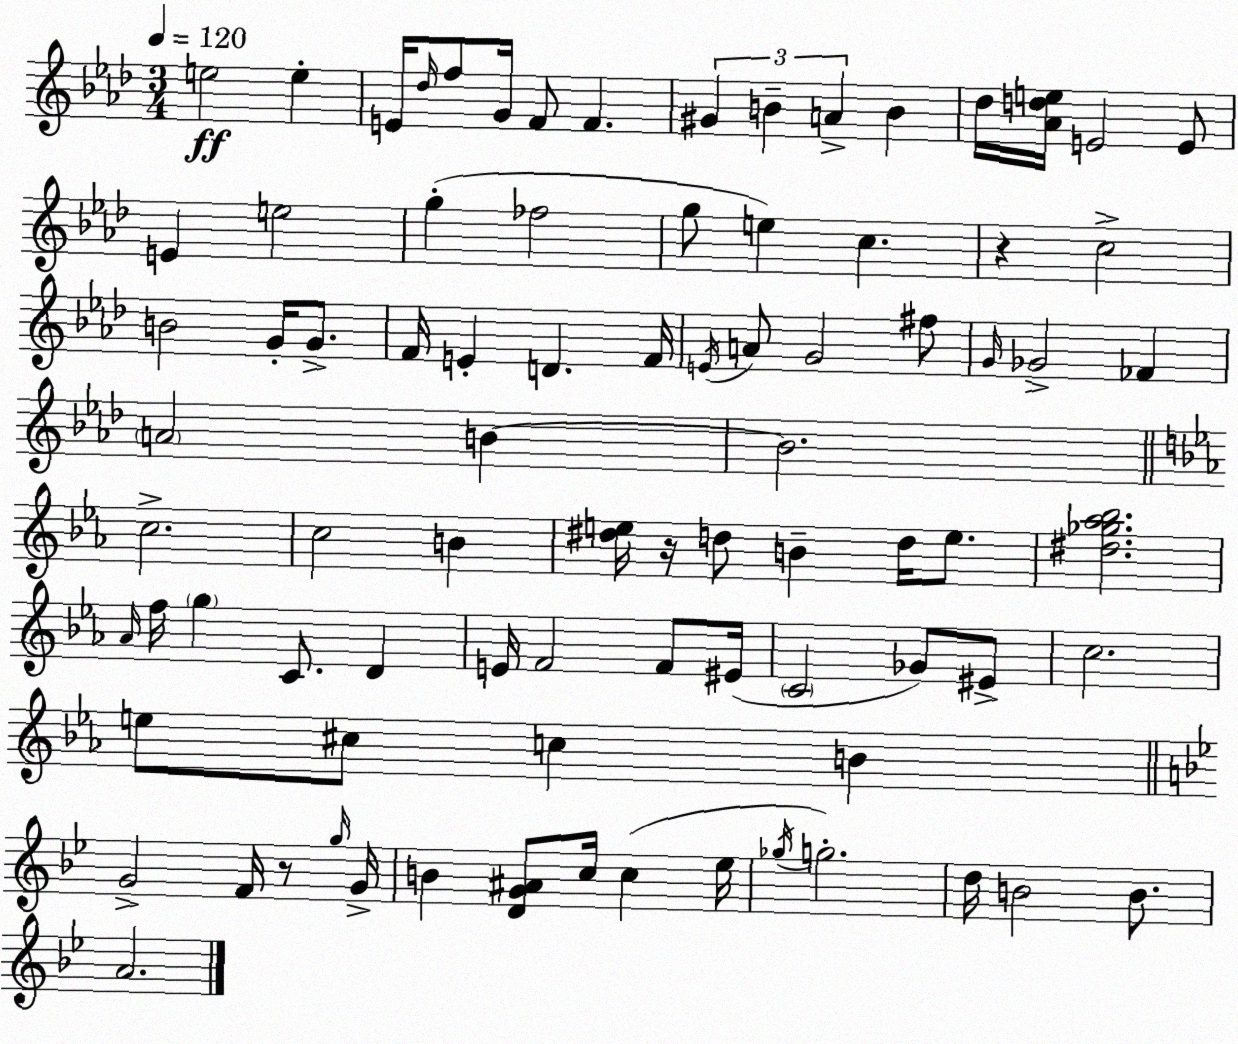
X:1
T:
M:3/4
L:1/8
Q:1/4=120
K:Ab
!ff!=e4 .=e2 | =E/2 {d/2} f G/2 F F3 | (3^G2 !tenuto!=B2 !accent!=A2 =B2 | d/2 [A=d=e]/2 =E4 =E |
=E2 =e4 | (.g2 _f4 | g =e2) c3 | z2 !accent!c4 |
=B4 .G/2 !accent!G3/2 | F/2 .=E2 =D3 F/2 | {/=E/2} =A G4 ^f | {G/2} !accent!_G4 _F2 |
=A4 =B2- | =B6 ||
K:Cm
!accent!c6 | c4 =B2 | [^d=e]/2 z/2 =d !tenuto!=B2 =d/2 =e3/2 | [^d_gab]6 |
{A/2} f/2 g2 C3/2 D2 | =E/2 F4 F (^E/2 | C4 _G) !accent!^E | c6 |
=e ^c =c2 =B2 ||
K:Bb
!accent!G4 F/2 z {g/2} !accent!G/2 | =B2 [DG^A] c/2 (c2 e/2 | {/_g/2} .=g6) | d/2 =B4 =B3/2 |
A6 |]